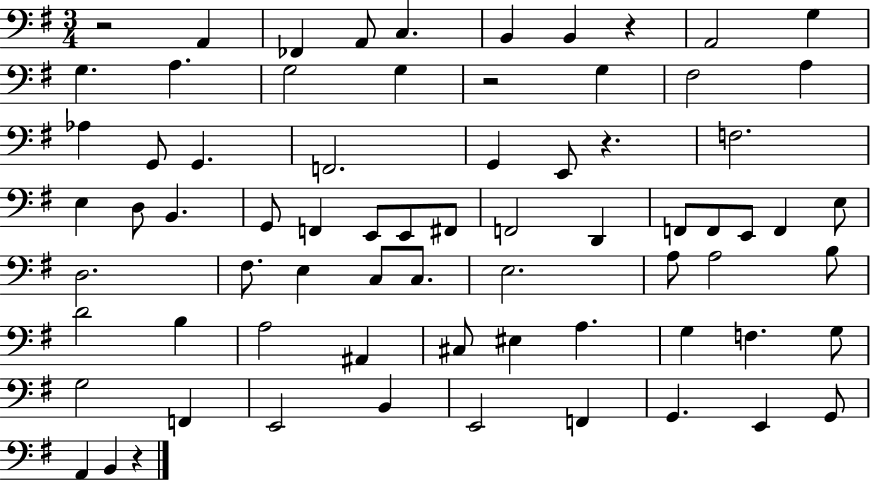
{
  \clef bass
  \numericTimeSignature
  \time 3/4
  \key g \major
  r2 a,4 | fes,4 a,8 c4. | b,4 b,4 r4 | a,2 g4 | \break g4. a4. | g2 g4 | r2 g4 | fis2 a4 | \break aes4 g,8 g,4. | f,2. | g,4 e,8 r4. | f2. | \break e4 d8 b,4. | g,8 f,4 e,8 e,8 fis,8 | f,2 d,4 | f,8 f,8 e,8 f,4 e8 | \break d2. | fis8. e4 c8 c8. | e2. | a8 a2 b8 | \break d'2 b4 | a2 ais,4 | cis8 eis4 a4. | g4 f4. g8 | \break g2 f,4 | e,2 b,4 | e,2 f,4 | g,4. e,4 g,8 | \break a,4 b,4 r4 | \bar "|."
}